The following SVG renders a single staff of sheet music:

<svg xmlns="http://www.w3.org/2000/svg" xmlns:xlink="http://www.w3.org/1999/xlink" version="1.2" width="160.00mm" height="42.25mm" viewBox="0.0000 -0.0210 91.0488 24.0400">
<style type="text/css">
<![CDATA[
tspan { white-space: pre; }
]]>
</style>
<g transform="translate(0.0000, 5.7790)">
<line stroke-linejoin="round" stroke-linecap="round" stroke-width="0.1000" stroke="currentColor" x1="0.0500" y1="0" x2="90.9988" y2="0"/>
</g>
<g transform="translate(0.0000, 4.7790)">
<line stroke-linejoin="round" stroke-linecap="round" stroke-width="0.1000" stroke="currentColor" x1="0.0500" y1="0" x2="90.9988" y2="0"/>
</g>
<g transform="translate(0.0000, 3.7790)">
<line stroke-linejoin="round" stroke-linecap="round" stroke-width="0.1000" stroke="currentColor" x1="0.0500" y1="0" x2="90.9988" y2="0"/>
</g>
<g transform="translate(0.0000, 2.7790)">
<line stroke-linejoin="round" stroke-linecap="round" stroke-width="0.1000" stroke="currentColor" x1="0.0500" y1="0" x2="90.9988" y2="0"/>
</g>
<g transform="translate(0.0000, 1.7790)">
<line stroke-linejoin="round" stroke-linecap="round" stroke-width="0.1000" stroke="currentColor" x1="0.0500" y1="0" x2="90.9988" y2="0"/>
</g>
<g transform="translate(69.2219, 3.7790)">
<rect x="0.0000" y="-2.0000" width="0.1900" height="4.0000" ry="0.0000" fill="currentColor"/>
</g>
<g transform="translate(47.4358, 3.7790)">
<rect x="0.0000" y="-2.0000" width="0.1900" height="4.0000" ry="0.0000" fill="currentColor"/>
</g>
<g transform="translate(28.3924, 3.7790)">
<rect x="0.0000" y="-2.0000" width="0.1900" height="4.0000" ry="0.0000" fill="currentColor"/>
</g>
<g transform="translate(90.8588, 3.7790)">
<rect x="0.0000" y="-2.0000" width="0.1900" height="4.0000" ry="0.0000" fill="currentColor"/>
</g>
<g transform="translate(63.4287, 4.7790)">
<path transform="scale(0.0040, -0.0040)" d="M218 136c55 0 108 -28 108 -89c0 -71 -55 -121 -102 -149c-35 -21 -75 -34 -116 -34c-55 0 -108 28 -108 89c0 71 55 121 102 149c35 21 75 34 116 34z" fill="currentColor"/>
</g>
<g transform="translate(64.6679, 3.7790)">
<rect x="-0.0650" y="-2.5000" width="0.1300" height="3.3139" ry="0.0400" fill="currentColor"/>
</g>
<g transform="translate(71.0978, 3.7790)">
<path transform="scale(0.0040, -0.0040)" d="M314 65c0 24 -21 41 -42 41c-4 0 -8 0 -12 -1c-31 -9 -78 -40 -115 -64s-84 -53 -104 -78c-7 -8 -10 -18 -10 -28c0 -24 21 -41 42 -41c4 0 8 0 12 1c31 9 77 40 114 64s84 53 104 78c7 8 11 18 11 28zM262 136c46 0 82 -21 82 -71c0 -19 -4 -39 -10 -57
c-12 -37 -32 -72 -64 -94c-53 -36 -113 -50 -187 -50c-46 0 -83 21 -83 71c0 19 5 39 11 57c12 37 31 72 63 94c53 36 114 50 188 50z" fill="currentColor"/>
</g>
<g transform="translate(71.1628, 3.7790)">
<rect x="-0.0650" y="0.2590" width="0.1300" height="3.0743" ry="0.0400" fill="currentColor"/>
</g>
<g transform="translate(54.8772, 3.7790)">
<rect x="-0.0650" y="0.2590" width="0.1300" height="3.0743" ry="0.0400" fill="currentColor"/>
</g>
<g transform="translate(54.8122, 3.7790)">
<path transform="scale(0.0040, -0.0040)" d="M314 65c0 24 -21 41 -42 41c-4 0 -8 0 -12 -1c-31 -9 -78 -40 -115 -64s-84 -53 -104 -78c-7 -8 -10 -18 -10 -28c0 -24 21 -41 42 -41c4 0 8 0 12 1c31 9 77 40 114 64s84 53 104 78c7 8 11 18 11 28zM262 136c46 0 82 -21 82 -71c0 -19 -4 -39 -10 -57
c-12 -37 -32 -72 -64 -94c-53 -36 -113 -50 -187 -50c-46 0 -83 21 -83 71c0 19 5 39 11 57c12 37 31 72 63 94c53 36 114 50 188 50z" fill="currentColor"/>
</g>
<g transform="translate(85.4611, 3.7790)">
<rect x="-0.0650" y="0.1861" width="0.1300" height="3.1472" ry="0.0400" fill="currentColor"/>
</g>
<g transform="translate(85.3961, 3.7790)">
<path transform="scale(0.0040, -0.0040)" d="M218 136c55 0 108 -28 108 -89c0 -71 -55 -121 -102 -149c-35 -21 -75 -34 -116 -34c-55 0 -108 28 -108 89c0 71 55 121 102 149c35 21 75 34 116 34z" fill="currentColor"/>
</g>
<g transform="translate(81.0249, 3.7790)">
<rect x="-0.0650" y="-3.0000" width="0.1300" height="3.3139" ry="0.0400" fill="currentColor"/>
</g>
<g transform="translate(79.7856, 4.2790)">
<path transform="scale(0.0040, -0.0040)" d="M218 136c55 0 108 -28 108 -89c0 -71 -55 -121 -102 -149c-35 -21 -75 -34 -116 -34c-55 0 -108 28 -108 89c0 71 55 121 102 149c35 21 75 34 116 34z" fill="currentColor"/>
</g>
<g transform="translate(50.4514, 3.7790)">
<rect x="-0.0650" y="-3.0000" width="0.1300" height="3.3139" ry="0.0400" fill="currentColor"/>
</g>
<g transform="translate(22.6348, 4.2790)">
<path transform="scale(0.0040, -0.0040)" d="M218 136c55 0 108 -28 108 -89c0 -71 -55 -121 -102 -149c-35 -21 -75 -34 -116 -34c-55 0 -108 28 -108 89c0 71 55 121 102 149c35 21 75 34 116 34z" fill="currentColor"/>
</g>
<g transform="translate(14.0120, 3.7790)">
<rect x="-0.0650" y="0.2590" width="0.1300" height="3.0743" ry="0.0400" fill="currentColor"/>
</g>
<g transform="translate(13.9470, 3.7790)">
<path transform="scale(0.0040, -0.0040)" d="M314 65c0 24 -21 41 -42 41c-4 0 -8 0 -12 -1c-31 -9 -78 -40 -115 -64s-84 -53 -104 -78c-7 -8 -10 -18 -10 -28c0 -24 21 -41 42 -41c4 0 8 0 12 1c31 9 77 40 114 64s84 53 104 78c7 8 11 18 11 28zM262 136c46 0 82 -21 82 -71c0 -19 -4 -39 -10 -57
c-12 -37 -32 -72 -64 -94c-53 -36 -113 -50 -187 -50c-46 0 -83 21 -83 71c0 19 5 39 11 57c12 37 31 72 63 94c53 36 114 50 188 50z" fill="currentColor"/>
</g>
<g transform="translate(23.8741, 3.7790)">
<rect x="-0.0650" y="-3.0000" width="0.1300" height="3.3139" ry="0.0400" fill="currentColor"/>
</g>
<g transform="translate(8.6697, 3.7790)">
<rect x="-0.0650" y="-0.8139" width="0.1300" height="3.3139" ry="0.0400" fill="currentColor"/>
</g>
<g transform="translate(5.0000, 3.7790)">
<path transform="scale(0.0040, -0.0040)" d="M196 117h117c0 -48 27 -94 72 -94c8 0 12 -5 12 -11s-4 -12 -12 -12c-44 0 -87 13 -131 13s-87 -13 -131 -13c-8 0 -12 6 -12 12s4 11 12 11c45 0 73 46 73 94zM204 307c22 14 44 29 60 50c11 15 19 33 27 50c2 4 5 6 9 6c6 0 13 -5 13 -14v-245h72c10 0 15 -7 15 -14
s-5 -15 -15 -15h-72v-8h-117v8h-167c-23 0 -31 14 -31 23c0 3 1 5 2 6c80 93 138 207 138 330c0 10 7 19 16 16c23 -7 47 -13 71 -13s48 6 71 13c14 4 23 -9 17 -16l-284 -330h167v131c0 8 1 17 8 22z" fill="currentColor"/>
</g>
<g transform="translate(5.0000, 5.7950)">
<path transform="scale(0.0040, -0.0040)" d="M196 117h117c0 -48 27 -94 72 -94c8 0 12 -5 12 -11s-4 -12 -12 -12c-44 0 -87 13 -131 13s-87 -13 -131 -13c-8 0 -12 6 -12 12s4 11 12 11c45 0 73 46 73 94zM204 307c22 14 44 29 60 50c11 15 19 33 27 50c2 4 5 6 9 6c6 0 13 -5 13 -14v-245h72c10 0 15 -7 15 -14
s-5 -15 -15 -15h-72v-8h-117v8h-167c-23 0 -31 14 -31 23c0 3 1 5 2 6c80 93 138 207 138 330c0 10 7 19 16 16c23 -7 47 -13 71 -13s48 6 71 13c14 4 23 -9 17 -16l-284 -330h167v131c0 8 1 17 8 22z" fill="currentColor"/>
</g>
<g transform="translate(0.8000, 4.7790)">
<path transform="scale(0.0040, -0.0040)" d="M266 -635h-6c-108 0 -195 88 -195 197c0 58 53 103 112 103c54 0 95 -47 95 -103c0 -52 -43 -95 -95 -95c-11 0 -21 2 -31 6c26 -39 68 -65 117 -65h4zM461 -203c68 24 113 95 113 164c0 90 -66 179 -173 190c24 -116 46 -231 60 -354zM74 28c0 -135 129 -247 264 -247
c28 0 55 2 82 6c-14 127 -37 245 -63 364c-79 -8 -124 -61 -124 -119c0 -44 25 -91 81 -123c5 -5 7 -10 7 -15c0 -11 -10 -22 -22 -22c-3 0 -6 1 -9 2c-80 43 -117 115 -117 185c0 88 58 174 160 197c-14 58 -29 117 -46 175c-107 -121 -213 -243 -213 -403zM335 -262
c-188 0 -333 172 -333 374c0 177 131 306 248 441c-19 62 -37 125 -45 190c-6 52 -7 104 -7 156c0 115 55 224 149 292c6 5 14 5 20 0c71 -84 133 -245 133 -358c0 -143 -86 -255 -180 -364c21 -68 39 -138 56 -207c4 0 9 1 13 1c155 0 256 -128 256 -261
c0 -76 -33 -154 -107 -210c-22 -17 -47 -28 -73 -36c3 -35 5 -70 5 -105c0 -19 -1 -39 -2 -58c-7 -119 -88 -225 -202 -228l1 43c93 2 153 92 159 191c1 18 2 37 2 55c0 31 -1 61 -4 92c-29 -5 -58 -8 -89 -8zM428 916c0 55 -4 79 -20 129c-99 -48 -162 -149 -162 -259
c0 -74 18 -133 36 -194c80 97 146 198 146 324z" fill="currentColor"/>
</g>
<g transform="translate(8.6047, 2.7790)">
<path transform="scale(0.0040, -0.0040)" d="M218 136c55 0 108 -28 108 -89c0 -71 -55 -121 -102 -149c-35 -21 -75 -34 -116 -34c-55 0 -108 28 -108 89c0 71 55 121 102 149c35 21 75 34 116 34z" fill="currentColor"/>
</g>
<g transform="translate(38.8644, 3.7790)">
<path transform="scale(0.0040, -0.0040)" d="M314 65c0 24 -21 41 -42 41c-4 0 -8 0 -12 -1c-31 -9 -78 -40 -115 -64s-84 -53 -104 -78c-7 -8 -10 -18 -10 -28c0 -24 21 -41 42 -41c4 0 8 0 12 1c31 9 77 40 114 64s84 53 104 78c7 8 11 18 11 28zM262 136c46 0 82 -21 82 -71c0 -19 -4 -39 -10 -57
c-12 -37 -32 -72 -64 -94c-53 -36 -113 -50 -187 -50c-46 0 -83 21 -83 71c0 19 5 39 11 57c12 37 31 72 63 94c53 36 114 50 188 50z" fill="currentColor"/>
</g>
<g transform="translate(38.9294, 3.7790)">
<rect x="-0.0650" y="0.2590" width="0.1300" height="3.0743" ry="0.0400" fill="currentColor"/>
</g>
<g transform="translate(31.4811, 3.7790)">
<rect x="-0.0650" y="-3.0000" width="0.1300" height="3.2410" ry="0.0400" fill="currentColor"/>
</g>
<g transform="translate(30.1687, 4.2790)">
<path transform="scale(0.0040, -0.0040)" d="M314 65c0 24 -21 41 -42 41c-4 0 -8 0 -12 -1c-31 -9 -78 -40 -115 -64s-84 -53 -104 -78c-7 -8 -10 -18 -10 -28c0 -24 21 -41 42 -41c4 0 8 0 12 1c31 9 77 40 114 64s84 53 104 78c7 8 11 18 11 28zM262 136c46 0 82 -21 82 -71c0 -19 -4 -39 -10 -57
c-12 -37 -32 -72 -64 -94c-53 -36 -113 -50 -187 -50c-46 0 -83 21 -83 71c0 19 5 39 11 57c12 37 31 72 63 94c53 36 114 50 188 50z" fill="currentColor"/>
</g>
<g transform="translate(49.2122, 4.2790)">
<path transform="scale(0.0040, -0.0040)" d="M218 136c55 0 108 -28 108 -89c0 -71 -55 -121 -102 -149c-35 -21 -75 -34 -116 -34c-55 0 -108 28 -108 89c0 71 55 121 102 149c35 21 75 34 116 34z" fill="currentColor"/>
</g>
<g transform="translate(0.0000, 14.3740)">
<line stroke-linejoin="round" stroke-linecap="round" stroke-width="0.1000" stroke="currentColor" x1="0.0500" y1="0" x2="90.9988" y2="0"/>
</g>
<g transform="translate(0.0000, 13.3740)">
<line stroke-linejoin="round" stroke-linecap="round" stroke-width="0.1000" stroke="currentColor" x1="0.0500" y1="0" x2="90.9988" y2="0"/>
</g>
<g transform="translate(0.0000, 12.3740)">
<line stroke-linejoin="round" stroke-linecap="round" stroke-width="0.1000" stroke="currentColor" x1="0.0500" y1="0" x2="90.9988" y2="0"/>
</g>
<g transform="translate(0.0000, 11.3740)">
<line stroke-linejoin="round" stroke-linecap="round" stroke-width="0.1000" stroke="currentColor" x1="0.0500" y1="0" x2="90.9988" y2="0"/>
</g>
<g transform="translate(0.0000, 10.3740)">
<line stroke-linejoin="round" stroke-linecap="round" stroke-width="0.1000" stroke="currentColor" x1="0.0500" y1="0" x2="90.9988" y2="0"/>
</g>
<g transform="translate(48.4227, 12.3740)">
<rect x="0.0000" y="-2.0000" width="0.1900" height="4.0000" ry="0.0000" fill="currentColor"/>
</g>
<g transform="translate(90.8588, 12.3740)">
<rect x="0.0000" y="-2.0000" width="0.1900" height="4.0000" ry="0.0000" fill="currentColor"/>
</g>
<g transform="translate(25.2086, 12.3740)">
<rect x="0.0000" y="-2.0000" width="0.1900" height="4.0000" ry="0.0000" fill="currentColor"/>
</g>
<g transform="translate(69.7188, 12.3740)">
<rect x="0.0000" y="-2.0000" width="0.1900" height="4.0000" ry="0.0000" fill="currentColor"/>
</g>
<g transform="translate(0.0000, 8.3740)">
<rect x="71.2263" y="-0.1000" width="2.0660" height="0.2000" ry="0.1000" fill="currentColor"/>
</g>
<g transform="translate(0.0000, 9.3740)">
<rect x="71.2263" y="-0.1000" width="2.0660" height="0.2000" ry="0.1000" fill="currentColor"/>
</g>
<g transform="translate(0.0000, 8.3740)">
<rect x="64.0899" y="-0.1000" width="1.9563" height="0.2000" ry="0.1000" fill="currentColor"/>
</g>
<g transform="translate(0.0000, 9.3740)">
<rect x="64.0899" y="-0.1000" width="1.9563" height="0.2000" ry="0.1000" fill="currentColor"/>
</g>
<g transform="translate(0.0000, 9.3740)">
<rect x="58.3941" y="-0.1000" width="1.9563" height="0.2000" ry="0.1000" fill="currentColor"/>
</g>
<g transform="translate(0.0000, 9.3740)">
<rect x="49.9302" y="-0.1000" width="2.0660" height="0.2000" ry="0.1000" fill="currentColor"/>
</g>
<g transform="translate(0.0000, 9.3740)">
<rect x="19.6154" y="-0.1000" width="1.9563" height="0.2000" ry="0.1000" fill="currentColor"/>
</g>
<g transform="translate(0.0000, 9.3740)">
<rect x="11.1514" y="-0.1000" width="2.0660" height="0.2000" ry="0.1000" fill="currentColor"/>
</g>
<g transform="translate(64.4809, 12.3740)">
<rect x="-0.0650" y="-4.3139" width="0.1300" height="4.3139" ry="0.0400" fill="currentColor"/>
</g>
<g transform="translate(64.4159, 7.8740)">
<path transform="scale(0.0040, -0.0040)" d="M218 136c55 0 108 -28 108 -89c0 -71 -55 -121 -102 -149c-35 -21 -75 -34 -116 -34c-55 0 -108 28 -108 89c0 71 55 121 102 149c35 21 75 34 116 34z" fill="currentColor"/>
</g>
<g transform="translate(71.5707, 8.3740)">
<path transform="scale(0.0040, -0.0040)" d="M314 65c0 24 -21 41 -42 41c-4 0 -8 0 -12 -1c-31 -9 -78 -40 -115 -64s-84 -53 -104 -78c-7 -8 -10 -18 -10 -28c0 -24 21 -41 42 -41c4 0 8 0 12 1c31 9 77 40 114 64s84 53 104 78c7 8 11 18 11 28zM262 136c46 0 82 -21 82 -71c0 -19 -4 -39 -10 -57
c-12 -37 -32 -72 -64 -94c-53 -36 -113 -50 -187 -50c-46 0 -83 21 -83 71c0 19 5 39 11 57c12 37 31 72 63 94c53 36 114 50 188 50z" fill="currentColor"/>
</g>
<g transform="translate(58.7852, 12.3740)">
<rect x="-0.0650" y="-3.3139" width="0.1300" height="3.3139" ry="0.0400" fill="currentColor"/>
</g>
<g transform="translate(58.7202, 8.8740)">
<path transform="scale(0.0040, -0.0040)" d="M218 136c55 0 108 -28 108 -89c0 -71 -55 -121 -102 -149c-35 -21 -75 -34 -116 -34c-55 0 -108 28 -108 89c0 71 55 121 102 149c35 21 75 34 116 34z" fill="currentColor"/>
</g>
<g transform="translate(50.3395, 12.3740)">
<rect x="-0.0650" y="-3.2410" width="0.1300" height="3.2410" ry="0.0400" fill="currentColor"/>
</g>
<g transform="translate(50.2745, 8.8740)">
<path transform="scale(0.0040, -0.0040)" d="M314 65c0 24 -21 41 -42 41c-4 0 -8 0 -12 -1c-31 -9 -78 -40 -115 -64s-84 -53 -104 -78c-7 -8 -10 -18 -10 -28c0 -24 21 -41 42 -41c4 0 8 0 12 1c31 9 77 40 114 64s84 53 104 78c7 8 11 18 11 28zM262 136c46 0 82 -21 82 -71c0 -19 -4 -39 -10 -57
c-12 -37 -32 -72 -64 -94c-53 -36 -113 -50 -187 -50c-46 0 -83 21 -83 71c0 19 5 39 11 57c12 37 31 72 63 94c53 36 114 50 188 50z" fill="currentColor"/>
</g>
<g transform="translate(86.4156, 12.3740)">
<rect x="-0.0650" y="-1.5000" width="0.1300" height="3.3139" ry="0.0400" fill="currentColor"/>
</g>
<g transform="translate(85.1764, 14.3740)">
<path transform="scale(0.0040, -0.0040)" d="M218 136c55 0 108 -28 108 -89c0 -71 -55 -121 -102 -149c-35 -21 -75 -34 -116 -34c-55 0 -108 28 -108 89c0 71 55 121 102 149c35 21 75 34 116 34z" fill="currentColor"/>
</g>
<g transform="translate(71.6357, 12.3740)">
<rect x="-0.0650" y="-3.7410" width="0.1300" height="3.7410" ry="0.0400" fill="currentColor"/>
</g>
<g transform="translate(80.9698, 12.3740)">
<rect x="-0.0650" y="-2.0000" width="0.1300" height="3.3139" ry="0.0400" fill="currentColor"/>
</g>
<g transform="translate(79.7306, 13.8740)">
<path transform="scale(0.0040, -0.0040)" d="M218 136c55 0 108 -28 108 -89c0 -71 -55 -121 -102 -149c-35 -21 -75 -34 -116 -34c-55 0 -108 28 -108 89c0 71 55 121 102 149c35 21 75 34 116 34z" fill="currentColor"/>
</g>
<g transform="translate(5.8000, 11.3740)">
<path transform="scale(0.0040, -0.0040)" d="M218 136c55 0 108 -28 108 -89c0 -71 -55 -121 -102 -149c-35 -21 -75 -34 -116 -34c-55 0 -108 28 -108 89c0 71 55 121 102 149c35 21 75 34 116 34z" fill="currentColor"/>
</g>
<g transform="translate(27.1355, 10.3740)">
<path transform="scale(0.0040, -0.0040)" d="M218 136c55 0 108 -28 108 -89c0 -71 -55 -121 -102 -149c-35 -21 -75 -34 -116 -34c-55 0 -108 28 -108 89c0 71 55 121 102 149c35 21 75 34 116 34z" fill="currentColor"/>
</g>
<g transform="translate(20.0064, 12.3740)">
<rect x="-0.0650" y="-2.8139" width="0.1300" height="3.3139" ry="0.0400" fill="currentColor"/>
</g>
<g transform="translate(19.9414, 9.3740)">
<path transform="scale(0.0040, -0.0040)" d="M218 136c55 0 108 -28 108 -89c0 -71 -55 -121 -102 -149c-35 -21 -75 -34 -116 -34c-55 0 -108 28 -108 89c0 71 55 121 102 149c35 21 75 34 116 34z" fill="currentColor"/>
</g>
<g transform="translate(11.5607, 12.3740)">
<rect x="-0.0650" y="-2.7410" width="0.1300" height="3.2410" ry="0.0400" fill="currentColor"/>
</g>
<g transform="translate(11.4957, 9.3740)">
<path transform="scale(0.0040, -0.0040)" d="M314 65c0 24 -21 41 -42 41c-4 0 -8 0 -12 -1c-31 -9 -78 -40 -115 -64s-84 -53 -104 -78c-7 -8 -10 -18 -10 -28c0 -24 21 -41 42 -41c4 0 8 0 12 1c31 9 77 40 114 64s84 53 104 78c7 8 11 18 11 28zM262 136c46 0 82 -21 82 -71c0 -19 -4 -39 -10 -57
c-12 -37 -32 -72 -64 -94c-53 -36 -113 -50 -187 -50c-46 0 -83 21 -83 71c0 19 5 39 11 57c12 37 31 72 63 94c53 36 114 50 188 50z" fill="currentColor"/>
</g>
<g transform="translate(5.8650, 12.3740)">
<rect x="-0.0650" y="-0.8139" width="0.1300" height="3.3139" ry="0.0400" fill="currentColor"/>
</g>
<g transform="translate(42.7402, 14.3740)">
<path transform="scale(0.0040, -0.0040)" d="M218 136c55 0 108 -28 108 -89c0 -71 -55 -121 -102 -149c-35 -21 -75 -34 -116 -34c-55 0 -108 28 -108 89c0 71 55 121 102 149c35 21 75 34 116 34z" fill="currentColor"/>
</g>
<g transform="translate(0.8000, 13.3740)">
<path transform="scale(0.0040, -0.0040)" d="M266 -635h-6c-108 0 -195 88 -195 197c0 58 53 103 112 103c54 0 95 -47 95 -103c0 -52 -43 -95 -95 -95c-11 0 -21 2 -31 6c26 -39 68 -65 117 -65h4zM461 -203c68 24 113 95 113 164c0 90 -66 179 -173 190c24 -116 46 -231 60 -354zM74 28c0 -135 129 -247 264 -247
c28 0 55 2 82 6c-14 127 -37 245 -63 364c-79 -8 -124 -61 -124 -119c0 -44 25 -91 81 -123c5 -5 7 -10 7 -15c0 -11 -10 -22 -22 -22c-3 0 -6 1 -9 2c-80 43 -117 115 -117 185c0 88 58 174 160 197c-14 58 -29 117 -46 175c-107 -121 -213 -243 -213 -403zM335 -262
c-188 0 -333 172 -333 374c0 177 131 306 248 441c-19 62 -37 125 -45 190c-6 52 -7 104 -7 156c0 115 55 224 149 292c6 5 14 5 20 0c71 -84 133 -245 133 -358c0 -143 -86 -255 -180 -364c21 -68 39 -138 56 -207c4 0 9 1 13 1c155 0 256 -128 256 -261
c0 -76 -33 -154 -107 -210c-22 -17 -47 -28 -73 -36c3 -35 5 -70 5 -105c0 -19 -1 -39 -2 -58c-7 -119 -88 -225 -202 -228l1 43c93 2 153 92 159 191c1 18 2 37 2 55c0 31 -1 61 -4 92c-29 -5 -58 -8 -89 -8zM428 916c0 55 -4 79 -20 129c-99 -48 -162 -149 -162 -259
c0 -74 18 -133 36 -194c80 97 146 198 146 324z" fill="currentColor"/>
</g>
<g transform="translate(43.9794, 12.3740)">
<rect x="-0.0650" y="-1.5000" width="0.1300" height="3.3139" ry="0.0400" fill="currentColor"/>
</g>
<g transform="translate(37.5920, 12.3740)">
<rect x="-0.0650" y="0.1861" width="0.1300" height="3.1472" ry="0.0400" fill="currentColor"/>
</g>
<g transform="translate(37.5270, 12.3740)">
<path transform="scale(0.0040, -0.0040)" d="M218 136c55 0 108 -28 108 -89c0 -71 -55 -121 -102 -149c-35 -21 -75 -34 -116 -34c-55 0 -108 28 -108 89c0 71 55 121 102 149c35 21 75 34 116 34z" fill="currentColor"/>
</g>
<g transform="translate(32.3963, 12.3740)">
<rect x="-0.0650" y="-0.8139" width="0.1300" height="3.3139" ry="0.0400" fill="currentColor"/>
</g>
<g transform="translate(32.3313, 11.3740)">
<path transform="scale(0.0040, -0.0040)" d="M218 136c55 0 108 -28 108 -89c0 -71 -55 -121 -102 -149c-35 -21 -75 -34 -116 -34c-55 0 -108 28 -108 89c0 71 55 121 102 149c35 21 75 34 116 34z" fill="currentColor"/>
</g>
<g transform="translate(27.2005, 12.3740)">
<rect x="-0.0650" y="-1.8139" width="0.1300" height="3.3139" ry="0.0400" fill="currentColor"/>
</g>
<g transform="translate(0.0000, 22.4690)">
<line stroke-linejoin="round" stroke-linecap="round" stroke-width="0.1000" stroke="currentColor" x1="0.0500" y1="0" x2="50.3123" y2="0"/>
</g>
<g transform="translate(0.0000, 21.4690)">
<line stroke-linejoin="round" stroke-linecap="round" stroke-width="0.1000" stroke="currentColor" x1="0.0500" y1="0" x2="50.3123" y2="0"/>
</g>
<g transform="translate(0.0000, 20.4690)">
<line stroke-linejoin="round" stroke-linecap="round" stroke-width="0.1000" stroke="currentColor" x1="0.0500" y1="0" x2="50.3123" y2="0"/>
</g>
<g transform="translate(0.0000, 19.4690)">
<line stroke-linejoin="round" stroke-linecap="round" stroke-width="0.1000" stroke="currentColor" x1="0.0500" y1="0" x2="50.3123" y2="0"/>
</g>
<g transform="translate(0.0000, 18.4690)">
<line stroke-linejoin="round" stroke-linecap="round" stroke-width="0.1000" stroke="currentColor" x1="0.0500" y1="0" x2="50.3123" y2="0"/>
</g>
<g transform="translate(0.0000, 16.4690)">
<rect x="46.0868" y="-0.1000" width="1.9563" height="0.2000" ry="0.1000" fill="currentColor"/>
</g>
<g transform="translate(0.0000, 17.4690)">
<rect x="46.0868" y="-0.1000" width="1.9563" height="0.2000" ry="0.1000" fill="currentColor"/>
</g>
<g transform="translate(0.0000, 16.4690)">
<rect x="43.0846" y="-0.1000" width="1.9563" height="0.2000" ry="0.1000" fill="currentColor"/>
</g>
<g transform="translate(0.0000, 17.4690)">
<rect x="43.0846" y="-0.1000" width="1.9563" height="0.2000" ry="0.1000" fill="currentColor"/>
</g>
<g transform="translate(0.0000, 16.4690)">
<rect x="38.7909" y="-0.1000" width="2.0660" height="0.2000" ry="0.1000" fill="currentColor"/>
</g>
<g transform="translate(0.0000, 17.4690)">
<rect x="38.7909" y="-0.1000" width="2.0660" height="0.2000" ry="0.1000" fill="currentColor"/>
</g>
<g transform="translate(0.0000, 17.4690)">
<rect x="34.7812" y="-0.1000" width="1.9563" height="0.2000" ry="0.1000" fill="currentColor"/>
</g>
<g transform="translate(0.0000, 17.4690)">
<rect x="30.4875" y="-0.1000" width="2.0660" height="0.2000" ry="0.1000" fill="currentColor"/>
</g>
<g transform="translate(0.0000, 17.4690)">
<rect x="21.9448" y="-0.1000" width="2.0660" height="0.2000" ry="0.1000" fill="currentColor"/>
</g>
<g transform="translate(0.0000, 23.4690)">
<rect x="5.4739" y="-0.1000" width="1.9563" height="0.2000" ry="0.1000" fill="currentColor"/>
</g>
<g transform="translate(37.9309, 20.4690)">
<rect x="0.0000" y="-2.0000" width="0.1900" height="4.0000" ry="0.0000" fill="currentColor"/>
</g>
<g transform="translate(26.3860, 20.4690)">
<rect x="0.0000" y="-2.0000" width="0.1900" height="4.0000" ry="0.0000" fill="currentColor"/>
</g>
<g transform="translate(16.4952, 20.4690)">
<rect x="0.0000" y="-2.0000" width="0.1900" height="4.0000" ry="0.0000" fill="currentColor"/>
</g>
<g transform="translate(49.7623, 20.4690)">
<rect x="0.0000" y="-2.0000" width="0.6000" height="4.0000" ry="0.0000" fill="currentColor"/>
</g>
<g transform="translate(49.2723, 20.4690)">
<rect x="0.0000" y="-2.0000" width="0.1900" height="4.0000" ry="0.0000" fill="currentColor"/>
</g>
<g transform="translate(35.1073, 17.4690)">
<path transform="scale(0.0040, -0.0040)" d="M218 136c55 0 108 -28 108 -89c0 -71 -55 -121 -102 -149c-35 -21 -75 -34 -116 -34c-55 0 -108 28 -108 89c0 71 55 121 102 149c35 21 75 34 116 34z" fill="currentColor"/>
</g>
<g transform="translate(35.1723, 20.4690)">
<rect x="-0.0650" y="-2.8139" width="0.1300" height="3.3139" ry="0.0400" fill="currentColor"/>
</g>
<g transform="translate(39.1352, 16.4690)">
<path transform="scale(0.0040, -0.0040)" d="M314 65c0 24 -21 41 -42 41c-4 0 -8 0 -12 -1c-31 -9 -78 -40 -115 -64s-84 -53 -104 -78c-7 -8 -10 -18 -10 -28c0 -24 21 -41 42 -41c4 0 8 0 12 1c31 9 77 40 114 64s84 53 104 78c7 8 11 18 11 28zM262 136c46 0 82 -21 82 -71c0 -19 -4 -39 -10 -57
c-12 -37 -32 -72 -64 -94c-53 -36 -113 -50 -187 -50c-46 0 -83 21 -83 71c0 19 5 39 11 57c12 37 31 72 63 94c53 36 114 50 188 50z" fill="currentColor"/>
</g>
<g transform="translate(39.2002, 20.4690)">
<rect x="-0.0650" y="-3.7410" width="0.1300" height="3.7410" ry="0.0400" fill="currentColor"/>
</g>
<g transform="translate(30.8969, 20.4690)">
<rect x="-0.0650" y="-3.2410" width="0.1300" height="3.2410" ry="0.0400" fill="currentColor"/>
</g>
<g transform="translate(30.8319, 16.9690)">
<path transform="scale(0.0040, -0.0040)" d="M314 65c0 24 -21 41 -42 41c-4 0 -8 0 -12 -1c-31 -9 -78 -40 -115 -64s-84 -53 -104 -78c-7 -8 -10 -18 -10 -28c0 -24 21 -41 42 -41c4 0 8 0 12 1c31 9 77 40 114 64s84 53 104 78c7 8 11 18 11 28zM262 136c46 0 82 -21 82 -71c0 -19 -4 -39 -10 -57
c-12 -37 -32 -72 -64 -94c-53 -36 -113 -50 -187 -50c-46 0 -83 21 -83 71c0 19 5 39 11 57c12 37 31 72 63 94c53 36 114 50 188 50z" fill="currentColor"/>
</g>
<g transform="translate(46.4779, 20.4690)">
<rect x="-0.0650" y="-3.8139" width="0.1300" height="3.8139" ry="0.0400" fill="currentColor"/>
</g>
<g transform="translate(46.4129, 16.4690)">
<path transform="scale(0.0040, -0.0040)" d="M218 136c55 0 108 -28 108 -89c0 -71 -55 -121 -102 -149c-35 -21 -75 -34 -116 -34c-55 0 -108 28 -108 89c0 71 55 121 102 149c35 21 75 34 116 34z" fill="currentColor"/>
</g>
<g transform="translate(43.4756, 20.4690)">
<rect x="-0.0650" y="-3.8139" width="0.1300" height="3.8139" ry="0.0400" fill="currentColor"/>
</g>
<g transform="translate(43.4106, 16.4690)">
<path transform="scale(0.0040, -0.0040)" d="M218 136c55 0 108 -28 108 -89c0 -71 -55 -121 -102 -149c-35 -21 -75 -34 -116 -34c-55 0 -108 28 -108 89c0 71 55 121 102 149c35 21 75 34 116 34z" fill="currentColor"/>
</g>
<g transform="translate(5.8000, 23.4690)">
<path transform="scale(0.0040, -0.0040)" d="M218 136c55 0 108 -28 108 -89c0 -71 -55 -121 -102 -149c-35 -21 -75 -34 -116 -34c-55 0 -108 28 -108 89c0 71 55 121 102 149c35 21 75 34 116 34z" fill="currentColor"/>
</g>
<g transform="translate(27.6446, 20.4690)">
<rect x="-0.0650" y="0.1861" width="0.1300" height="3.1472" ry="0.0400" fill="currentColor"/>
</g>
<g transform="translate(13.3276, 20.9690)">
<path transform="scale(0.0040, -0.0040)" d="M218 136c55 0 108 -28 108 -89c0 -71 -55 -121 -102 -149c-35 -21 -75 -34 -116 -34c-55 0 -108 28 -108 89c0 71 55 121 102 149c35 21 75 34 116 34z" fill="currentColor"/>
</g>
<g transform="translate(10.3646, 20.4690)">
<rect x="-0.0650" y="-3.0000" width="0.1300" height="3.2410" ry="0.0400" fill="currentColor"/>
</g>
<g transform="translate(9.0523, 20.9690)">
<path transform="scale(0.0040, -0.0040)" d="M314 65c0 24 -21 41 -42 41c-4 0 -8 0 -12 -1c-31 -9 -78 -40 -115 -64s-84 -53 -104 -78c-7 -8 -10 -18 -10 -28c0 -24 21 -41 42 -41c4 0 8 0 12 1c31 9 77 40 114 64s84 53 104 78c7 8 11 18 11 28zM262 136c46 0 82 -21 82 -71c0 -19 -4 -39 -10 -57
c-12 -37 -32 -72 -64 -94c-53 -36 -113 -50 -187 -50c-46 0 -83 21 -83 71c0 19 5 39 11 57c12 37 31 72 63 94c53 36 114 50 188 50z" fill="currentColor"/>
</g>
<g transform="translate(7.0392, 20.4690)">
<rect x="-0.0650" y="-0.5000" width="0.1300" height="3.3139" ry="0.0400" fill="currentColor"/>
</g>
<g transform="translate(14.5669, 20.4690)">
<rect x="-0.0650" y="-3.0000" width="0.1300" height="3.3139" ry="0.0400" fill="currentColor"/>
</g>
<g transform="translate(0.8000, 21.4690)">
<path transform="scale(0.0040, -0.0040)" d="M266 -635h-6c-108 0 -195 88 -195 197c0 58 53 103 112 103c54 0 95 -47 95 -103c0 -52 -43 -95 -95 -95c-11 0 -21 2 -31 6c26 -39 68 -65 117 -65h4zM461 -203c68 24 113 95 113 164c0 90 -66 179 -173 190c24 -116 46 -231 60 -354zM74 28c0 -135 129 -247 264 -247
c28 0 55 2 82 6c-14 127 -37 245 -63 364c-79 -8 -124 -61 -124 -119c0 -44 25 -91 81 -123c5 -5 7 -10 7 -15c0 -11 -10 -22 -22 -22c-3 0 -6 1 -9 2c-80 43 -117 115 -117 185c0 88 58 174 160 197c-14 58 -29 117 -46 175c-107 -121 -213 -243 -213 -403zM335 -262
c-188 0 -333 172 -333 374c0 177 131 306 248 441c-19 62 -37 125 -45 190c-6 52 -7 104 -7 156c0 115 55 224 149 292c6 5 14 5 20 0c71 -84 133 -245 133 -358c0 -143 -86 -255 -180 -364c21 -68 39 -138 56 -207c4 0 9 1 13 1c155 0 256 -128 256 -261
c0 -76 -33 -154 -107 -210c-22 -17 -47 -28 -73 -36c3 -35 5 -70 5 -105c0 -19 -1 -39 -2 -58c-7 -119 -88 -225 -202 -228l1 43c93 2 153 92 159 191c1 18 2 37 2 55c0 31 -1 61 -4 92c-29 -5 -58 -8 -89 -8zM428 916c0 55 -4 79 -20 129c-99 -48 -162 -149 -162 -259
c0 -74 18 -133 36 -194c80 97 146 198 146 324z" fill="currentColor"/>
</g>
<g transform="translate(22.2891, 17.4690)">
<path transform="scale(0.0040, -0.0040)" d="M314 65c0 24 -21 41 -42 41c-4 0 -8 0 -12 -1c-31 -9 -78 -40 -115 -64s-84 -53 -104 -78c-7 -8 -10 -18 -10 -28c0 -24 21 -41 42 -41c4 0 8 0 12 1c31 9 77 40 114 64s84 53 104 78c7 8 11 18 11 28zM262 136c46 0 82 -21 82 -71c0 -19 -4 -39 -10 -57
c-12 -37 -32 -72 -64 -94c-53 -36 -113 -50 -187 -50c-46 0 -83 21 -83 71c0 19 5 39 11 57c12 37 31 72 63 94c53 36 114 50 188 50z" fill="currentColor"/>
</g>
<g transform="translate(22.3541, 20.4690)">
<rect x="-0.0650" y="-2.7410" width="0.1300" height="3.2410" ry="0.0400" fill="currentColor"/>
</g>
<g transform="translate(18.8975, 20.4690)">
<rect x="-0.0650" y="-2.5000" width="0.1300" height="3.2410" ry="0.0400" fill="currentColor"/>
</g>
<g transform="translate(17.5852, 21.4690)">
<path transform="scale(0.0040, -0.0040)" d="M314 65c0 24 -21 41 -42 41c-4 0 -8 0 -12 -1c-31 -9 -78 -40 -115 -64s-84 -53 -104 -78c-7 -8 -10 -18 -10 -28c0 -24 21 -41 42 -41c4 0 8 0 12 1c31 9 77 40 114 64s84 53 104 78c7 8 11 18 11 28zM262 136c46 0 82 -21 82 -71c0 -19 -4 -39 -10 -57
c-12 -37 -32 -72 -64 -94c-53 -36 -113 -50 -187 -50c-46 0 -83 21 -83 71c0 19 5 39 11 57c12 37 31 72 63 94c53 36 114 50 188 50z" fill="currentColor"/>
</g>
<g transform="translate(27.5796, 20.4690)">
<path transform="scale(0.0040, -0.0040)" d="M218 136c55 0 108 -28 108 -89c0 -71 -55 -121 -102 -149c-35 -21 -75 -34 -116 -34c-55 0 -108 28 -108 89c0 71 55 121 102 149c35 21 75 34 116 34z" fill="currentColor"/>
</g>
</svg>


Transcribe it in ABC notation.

X:1
T:
M:4/4
L:1/8
K:C
d2 B4 A2 | A4 B4 | A2 B4 G2 | B4 A2 B2 |
d2 a4 a2 | f2 d2 B2 E2 | b4 b2 d'2 | c'4 F2 E2 |
C2 A4 A2 | G4 a4 | B2 b4 a2 | c'4 c'2 c'2 |]